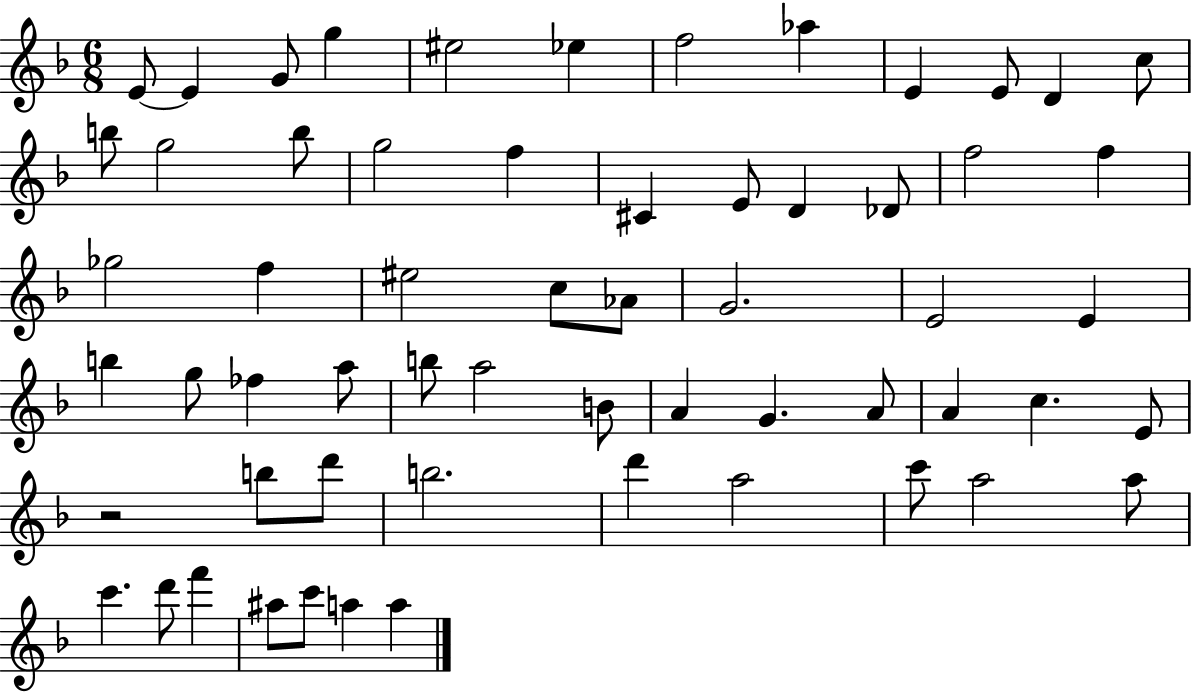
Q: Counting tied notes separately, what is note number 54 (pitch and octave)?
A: D6